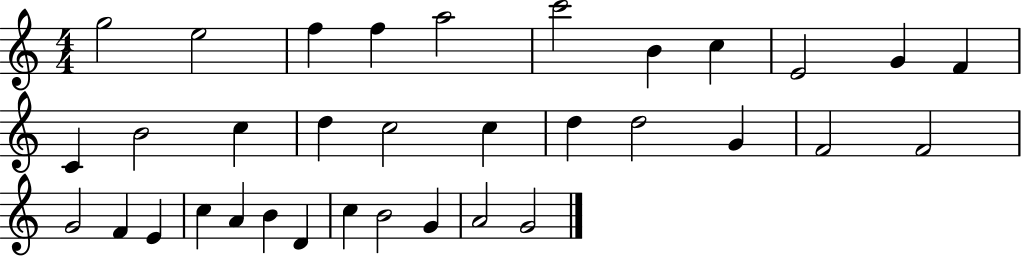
G5/h E5/h F5/q F5/q A5/h C6/h B4/q C5/q E4/h G4/q F4/q C4/q B4/h C5/q D5/q C5/h C5/q D5/q D5/h G4/q F4/h F4/h G4/h F4/q E4/q C5/q A4/q B4/q D4/q C5/q B4/h G4/q A4/h G4/h